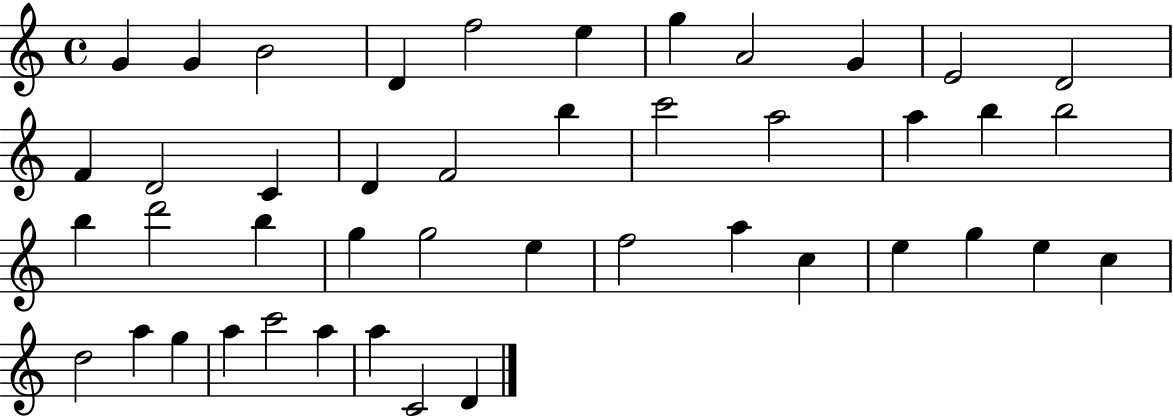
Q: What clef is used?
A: treble